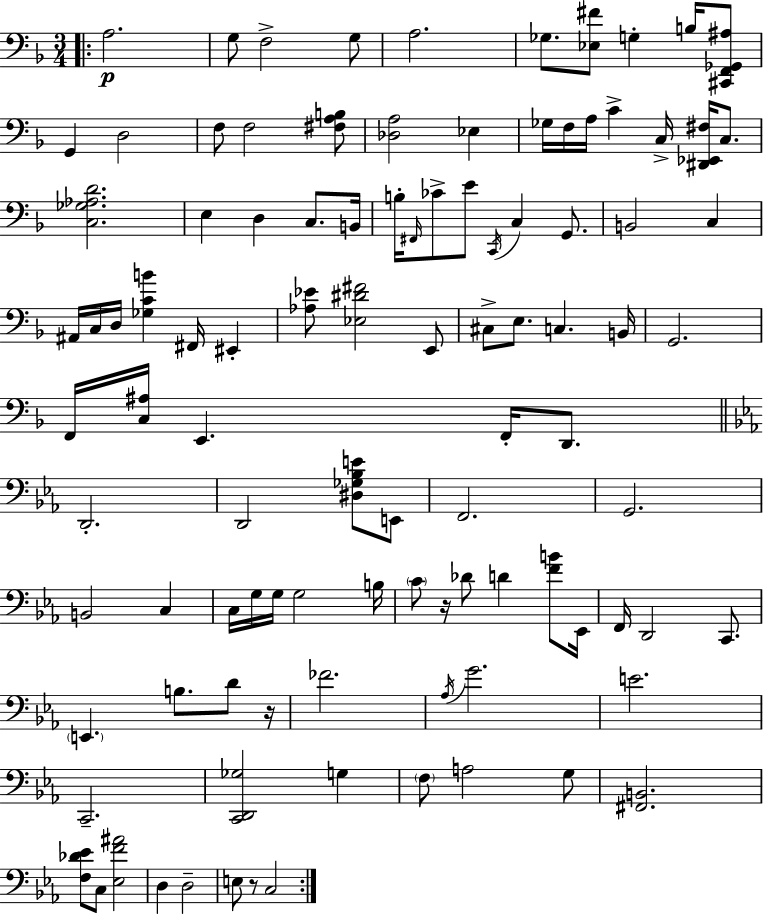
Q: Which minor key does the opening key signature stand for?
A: D minor